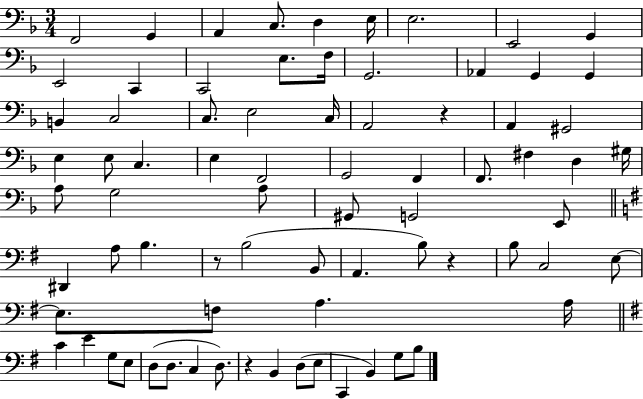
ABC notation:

X:1
T:
M:3/4
L:1/8
K:F clef=bass
F,,4 G,,2 | A,,2 C,3/2 D,2 E,/2 | E,6 | E,,4 G,,2 |
E,,4 C,,2 | C,,4 E,3/2 F,/2 | G,,6 | _A,,2 G,,2 G,,2 |
=B,,2 C,4 | C,3/2 E,4 C,/2 | A,,4 z2 | A,,2 ^G,,4 |
E,2 E, C,3 | E,2 F,,4 | G,,4 F,,2 | F,,3/2 ^F,2 D,2 ^G,/2 |
A, G,4 A, | ^G,, =G,,4 E,, ||
K:Em clef=bass
^D,,2 A, B,3 | z (B,4 B,, | A,,3 B,) z2 | B, C,4 E,- |
E,3/2 =F, A,3 A,/2 ||
K:Em clef=bass
C2 E2 G, E, | (D, D,3/2 C,2 D,3/2) | z2 B,,2 (D, E, | C,,2 B,,2) G, B, |]